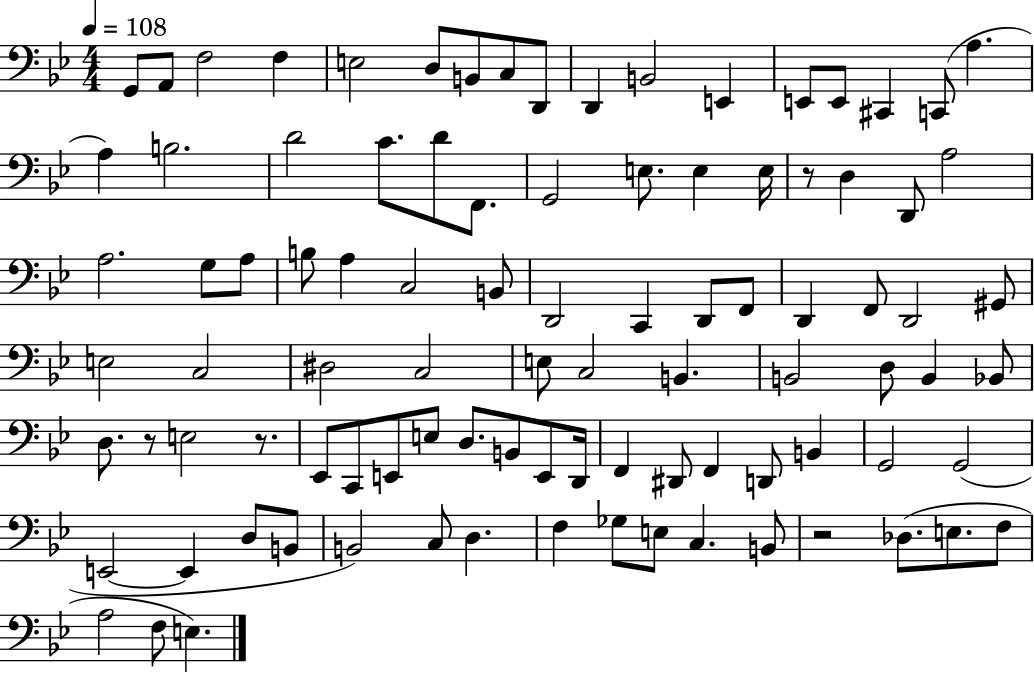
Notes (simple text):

G2/e A2/e F3/h F3/q E3/h D3/e B2/e C3/e D2/e D2/q B2/h E2/q E2/e E2/e C#2/q C2/e A3/q. A3/q B3/h. D4/h C4/e. D4/e F2/e. G2/h E3/e. E3/q E3/s R/e D3/q D2/e A3/h A3/h. G3/e A3/e B3/e A3/q C3/h B2/e D2/h C2/q D2/e F2/e D2/q F2/e D2/h G#2/e E3/h C3/h D#3/h C3/h E3/e C3/h B2/q. B2/h D3/e B2/q Bb2/e D3/e. R/e E3/h R/e. Eb2/e C2/e E2/e E3/e D3/e. B2/e E2/e D2/s F2/q D#2/e F2/q D2/e B2/q G2/h G2/h E2/h E2/q D3/e B2/e B2/h C3/e D3/q. F3/q Gb3/e E3/e C3/q. B2/e R/h Db3/e. E3/e. F3/e A3/h F3/e E3/q.